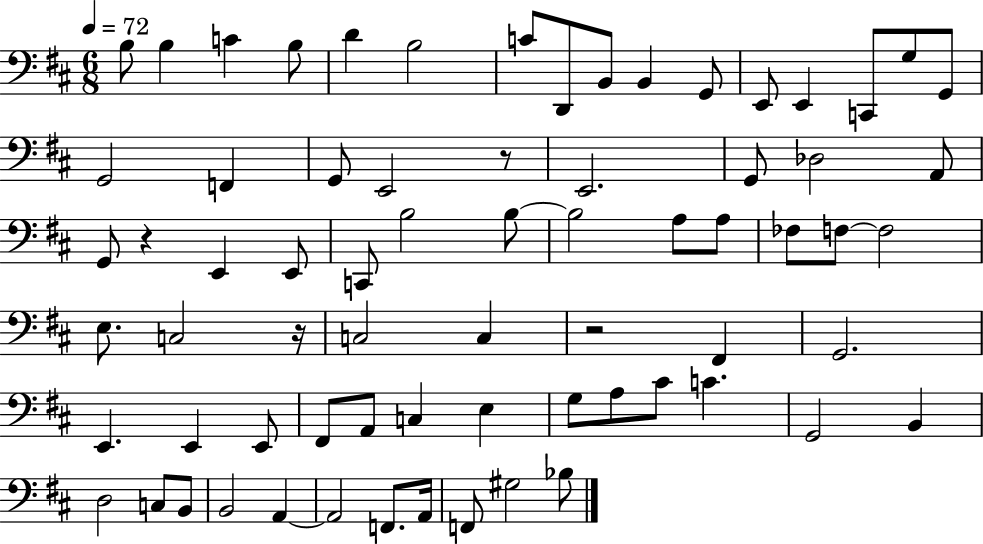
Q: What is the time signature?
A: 6/8